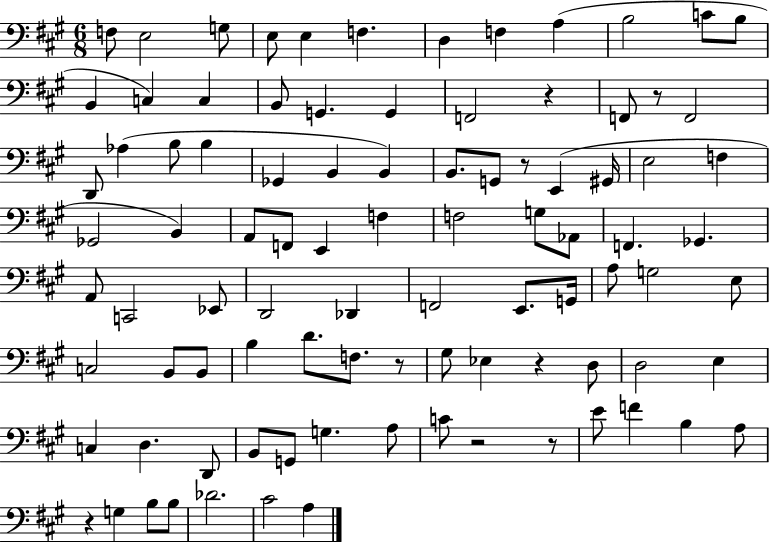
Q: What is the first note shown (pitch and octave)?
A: F3